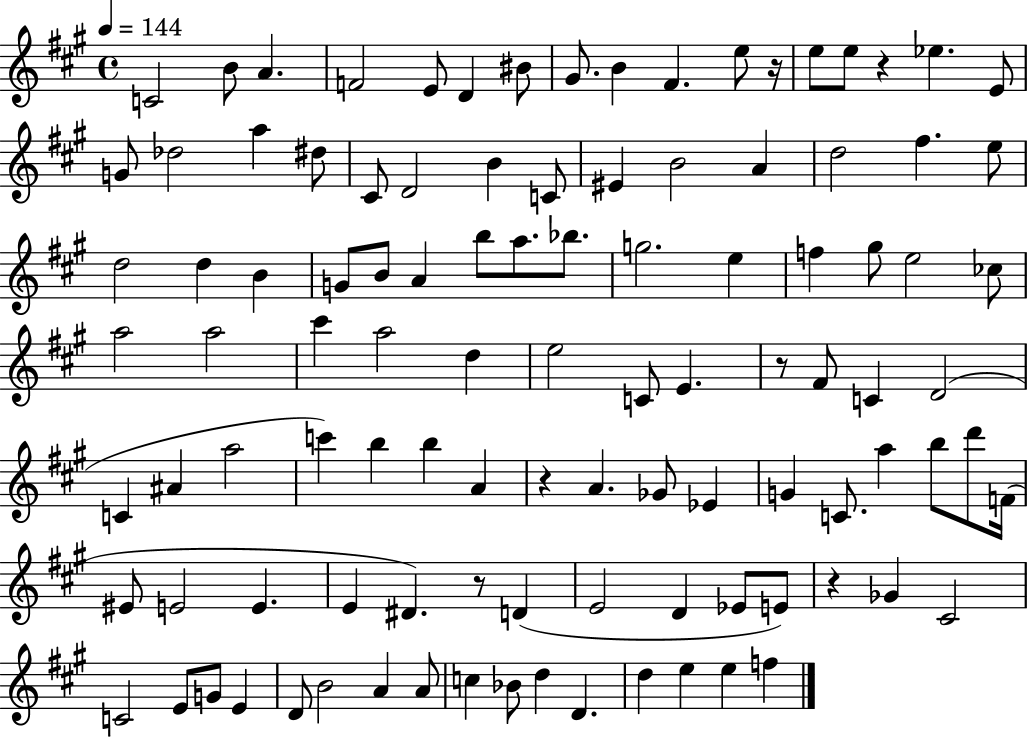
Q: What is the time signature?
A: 4/4